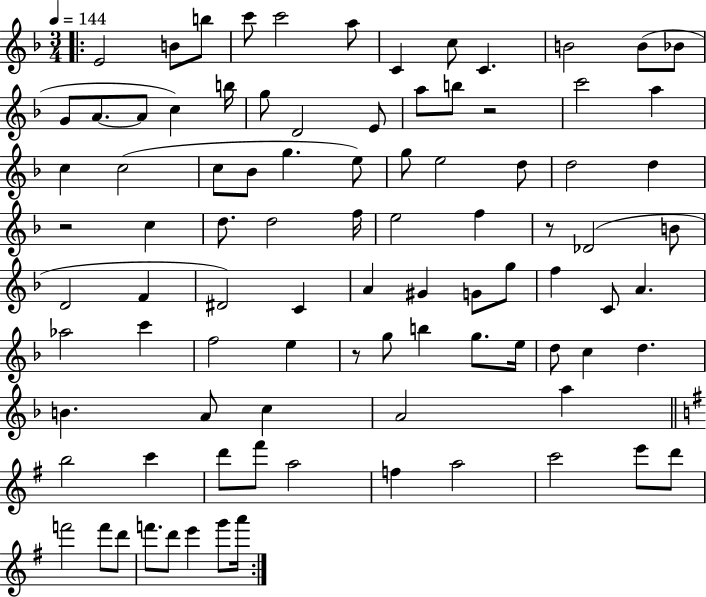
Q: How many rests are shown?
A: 4